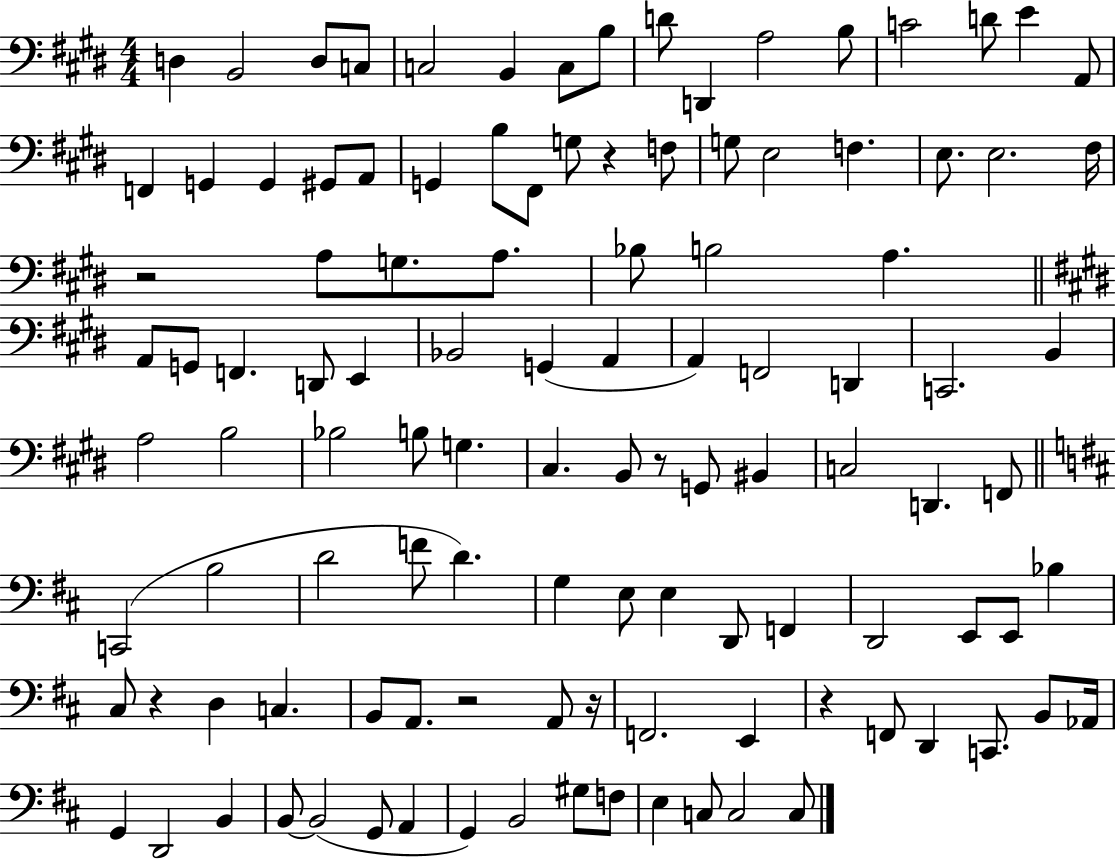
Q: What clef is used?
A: bass